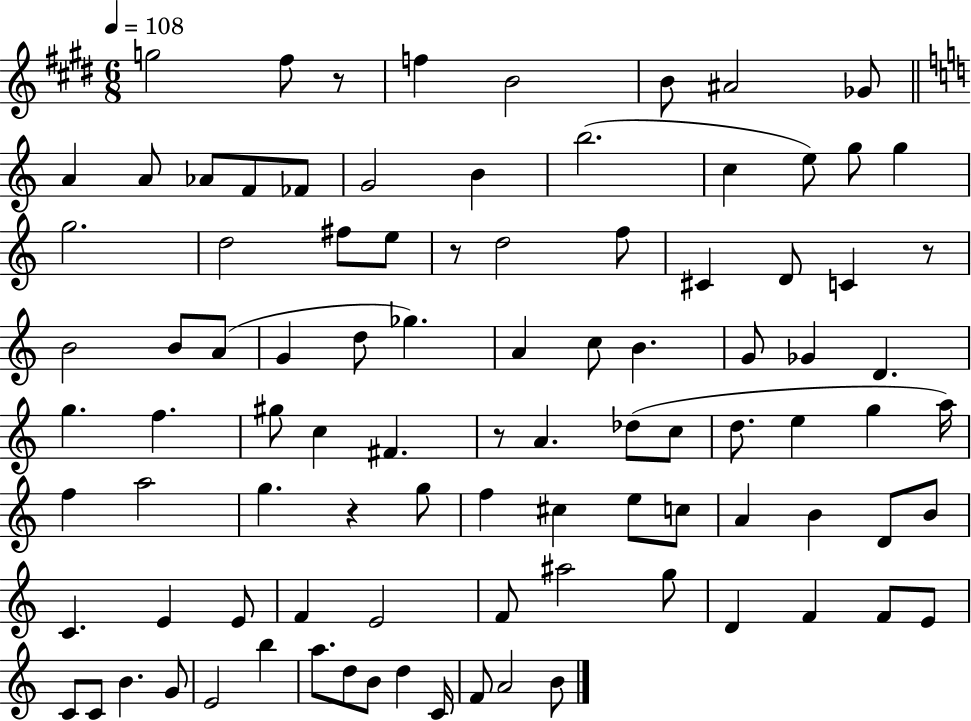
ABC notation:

X:1
T:
M:6/8
L:1/8
Q:1/4=108
K:E
=g4 f z | =f2 B4 | B ^A4 _G ||
K:Am
A2 A _A F _F | G4 B2 | (b6 | c2 e) g g2 |
g6 | d4 ^f e | z d4 f | ^C2 D =C2 z |
B4 B (A | G2 d _g3) | A2 c B3 | G _G2 D3 |
g3 f3 | ^g c2 ^F3 | z A3 (_d c | d3/2 e2 g2 a/2) |
f2 a4 | g3 z2 g | f2 ^c2 e =c | A2 B2 D B |
C3 E2 E | F2 E4 | F ^a4 g | D2 F2 F E |
C C B3 G | E4 b2 | a3/2 d B d2 C/2 | F A4 B |]